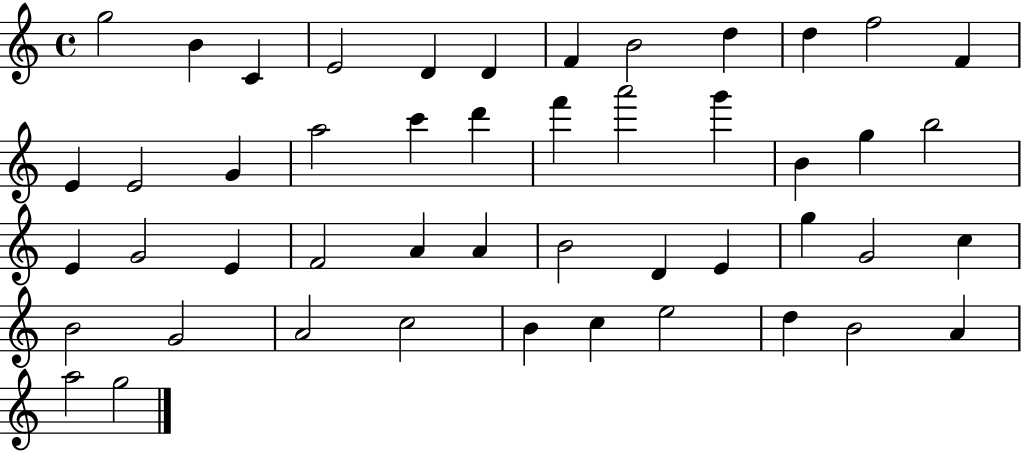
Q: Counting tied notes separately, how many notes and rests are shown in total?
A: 48